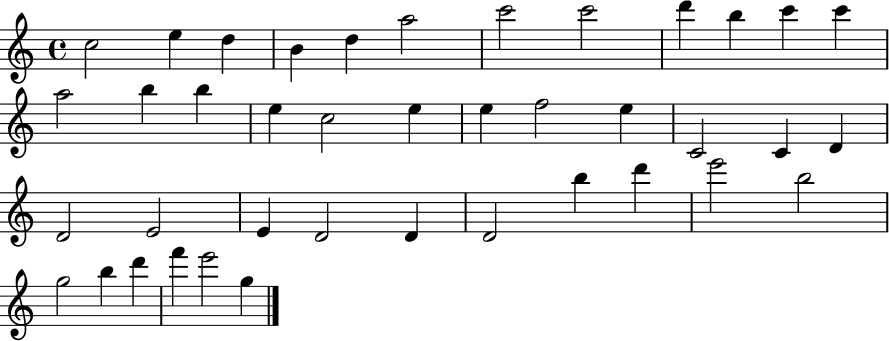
C5/h E5/q D5/q B4/q D5/q A5/h C6/h C6/h D6/q B5/q C6/q C6/q A5/h B5/q B5/q E5/q C5/h E5/q E5/q F5/h E5/q C4/h C4/q D4/q D4/h E4/h E4/q D4/h D4/q D4/h B5/q D6/q E6/h B5/h G5/h B5/q D6/q F6/q E6/h G5/q